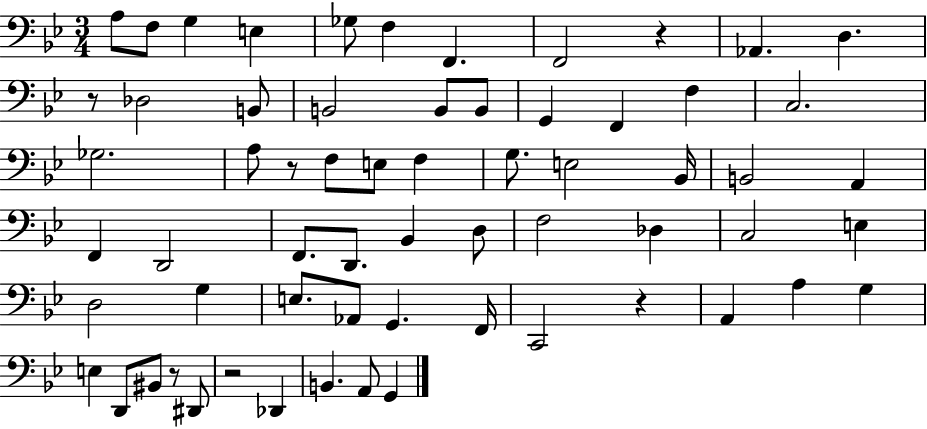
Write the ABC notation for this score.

X:1
T:
M:3/4
L:1/8
K:Bb clef=bass
A, F, G,2 =E,2 | _G, F,2 F,,3 | F,,4 z2 | _A,,3 D,3 |
z _D,4 =B,, | =B,,4 =B,, =B,, | G,,2 F,,2 F,2 | C,6 |
_G,6 | A, z F, =E, F,2 | G,3/2 =E,4 B,,/2 | =B,,4 A,,2 |
F,,2 D,,4 | F,,3/2 D,,3/2 B,,2 D, | F,4 _D,2 | C,4 =E,2 |
D,4 G,2 | =E,3/2 _A,, G,,3 F,,/2 | C,,4 z2 | A,,2 A,2 G,2 |
=E,2 D,, ^B,, z ^D,, | z4 _D,,2 | =B,,3 A,, G,,2 |]